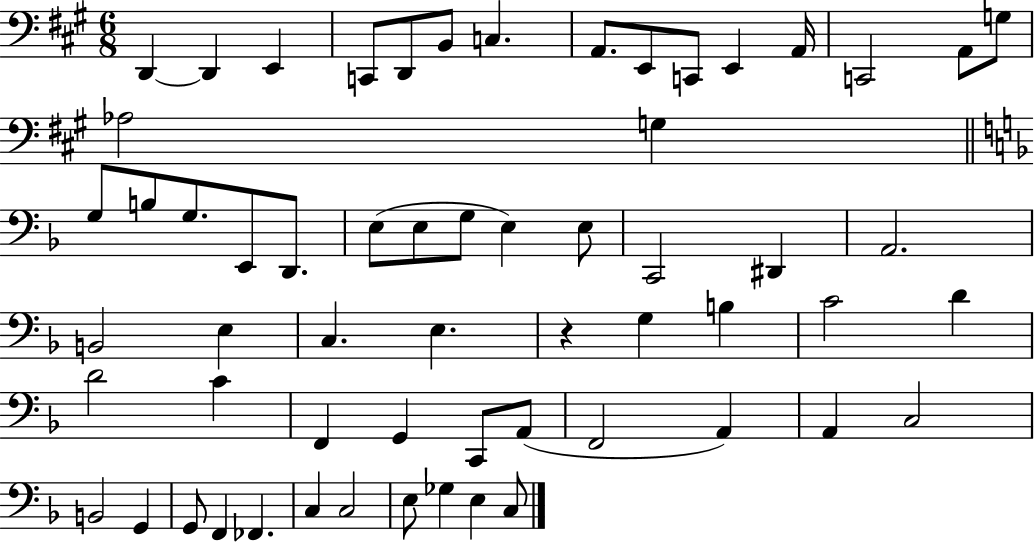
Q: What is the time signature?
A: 6/8